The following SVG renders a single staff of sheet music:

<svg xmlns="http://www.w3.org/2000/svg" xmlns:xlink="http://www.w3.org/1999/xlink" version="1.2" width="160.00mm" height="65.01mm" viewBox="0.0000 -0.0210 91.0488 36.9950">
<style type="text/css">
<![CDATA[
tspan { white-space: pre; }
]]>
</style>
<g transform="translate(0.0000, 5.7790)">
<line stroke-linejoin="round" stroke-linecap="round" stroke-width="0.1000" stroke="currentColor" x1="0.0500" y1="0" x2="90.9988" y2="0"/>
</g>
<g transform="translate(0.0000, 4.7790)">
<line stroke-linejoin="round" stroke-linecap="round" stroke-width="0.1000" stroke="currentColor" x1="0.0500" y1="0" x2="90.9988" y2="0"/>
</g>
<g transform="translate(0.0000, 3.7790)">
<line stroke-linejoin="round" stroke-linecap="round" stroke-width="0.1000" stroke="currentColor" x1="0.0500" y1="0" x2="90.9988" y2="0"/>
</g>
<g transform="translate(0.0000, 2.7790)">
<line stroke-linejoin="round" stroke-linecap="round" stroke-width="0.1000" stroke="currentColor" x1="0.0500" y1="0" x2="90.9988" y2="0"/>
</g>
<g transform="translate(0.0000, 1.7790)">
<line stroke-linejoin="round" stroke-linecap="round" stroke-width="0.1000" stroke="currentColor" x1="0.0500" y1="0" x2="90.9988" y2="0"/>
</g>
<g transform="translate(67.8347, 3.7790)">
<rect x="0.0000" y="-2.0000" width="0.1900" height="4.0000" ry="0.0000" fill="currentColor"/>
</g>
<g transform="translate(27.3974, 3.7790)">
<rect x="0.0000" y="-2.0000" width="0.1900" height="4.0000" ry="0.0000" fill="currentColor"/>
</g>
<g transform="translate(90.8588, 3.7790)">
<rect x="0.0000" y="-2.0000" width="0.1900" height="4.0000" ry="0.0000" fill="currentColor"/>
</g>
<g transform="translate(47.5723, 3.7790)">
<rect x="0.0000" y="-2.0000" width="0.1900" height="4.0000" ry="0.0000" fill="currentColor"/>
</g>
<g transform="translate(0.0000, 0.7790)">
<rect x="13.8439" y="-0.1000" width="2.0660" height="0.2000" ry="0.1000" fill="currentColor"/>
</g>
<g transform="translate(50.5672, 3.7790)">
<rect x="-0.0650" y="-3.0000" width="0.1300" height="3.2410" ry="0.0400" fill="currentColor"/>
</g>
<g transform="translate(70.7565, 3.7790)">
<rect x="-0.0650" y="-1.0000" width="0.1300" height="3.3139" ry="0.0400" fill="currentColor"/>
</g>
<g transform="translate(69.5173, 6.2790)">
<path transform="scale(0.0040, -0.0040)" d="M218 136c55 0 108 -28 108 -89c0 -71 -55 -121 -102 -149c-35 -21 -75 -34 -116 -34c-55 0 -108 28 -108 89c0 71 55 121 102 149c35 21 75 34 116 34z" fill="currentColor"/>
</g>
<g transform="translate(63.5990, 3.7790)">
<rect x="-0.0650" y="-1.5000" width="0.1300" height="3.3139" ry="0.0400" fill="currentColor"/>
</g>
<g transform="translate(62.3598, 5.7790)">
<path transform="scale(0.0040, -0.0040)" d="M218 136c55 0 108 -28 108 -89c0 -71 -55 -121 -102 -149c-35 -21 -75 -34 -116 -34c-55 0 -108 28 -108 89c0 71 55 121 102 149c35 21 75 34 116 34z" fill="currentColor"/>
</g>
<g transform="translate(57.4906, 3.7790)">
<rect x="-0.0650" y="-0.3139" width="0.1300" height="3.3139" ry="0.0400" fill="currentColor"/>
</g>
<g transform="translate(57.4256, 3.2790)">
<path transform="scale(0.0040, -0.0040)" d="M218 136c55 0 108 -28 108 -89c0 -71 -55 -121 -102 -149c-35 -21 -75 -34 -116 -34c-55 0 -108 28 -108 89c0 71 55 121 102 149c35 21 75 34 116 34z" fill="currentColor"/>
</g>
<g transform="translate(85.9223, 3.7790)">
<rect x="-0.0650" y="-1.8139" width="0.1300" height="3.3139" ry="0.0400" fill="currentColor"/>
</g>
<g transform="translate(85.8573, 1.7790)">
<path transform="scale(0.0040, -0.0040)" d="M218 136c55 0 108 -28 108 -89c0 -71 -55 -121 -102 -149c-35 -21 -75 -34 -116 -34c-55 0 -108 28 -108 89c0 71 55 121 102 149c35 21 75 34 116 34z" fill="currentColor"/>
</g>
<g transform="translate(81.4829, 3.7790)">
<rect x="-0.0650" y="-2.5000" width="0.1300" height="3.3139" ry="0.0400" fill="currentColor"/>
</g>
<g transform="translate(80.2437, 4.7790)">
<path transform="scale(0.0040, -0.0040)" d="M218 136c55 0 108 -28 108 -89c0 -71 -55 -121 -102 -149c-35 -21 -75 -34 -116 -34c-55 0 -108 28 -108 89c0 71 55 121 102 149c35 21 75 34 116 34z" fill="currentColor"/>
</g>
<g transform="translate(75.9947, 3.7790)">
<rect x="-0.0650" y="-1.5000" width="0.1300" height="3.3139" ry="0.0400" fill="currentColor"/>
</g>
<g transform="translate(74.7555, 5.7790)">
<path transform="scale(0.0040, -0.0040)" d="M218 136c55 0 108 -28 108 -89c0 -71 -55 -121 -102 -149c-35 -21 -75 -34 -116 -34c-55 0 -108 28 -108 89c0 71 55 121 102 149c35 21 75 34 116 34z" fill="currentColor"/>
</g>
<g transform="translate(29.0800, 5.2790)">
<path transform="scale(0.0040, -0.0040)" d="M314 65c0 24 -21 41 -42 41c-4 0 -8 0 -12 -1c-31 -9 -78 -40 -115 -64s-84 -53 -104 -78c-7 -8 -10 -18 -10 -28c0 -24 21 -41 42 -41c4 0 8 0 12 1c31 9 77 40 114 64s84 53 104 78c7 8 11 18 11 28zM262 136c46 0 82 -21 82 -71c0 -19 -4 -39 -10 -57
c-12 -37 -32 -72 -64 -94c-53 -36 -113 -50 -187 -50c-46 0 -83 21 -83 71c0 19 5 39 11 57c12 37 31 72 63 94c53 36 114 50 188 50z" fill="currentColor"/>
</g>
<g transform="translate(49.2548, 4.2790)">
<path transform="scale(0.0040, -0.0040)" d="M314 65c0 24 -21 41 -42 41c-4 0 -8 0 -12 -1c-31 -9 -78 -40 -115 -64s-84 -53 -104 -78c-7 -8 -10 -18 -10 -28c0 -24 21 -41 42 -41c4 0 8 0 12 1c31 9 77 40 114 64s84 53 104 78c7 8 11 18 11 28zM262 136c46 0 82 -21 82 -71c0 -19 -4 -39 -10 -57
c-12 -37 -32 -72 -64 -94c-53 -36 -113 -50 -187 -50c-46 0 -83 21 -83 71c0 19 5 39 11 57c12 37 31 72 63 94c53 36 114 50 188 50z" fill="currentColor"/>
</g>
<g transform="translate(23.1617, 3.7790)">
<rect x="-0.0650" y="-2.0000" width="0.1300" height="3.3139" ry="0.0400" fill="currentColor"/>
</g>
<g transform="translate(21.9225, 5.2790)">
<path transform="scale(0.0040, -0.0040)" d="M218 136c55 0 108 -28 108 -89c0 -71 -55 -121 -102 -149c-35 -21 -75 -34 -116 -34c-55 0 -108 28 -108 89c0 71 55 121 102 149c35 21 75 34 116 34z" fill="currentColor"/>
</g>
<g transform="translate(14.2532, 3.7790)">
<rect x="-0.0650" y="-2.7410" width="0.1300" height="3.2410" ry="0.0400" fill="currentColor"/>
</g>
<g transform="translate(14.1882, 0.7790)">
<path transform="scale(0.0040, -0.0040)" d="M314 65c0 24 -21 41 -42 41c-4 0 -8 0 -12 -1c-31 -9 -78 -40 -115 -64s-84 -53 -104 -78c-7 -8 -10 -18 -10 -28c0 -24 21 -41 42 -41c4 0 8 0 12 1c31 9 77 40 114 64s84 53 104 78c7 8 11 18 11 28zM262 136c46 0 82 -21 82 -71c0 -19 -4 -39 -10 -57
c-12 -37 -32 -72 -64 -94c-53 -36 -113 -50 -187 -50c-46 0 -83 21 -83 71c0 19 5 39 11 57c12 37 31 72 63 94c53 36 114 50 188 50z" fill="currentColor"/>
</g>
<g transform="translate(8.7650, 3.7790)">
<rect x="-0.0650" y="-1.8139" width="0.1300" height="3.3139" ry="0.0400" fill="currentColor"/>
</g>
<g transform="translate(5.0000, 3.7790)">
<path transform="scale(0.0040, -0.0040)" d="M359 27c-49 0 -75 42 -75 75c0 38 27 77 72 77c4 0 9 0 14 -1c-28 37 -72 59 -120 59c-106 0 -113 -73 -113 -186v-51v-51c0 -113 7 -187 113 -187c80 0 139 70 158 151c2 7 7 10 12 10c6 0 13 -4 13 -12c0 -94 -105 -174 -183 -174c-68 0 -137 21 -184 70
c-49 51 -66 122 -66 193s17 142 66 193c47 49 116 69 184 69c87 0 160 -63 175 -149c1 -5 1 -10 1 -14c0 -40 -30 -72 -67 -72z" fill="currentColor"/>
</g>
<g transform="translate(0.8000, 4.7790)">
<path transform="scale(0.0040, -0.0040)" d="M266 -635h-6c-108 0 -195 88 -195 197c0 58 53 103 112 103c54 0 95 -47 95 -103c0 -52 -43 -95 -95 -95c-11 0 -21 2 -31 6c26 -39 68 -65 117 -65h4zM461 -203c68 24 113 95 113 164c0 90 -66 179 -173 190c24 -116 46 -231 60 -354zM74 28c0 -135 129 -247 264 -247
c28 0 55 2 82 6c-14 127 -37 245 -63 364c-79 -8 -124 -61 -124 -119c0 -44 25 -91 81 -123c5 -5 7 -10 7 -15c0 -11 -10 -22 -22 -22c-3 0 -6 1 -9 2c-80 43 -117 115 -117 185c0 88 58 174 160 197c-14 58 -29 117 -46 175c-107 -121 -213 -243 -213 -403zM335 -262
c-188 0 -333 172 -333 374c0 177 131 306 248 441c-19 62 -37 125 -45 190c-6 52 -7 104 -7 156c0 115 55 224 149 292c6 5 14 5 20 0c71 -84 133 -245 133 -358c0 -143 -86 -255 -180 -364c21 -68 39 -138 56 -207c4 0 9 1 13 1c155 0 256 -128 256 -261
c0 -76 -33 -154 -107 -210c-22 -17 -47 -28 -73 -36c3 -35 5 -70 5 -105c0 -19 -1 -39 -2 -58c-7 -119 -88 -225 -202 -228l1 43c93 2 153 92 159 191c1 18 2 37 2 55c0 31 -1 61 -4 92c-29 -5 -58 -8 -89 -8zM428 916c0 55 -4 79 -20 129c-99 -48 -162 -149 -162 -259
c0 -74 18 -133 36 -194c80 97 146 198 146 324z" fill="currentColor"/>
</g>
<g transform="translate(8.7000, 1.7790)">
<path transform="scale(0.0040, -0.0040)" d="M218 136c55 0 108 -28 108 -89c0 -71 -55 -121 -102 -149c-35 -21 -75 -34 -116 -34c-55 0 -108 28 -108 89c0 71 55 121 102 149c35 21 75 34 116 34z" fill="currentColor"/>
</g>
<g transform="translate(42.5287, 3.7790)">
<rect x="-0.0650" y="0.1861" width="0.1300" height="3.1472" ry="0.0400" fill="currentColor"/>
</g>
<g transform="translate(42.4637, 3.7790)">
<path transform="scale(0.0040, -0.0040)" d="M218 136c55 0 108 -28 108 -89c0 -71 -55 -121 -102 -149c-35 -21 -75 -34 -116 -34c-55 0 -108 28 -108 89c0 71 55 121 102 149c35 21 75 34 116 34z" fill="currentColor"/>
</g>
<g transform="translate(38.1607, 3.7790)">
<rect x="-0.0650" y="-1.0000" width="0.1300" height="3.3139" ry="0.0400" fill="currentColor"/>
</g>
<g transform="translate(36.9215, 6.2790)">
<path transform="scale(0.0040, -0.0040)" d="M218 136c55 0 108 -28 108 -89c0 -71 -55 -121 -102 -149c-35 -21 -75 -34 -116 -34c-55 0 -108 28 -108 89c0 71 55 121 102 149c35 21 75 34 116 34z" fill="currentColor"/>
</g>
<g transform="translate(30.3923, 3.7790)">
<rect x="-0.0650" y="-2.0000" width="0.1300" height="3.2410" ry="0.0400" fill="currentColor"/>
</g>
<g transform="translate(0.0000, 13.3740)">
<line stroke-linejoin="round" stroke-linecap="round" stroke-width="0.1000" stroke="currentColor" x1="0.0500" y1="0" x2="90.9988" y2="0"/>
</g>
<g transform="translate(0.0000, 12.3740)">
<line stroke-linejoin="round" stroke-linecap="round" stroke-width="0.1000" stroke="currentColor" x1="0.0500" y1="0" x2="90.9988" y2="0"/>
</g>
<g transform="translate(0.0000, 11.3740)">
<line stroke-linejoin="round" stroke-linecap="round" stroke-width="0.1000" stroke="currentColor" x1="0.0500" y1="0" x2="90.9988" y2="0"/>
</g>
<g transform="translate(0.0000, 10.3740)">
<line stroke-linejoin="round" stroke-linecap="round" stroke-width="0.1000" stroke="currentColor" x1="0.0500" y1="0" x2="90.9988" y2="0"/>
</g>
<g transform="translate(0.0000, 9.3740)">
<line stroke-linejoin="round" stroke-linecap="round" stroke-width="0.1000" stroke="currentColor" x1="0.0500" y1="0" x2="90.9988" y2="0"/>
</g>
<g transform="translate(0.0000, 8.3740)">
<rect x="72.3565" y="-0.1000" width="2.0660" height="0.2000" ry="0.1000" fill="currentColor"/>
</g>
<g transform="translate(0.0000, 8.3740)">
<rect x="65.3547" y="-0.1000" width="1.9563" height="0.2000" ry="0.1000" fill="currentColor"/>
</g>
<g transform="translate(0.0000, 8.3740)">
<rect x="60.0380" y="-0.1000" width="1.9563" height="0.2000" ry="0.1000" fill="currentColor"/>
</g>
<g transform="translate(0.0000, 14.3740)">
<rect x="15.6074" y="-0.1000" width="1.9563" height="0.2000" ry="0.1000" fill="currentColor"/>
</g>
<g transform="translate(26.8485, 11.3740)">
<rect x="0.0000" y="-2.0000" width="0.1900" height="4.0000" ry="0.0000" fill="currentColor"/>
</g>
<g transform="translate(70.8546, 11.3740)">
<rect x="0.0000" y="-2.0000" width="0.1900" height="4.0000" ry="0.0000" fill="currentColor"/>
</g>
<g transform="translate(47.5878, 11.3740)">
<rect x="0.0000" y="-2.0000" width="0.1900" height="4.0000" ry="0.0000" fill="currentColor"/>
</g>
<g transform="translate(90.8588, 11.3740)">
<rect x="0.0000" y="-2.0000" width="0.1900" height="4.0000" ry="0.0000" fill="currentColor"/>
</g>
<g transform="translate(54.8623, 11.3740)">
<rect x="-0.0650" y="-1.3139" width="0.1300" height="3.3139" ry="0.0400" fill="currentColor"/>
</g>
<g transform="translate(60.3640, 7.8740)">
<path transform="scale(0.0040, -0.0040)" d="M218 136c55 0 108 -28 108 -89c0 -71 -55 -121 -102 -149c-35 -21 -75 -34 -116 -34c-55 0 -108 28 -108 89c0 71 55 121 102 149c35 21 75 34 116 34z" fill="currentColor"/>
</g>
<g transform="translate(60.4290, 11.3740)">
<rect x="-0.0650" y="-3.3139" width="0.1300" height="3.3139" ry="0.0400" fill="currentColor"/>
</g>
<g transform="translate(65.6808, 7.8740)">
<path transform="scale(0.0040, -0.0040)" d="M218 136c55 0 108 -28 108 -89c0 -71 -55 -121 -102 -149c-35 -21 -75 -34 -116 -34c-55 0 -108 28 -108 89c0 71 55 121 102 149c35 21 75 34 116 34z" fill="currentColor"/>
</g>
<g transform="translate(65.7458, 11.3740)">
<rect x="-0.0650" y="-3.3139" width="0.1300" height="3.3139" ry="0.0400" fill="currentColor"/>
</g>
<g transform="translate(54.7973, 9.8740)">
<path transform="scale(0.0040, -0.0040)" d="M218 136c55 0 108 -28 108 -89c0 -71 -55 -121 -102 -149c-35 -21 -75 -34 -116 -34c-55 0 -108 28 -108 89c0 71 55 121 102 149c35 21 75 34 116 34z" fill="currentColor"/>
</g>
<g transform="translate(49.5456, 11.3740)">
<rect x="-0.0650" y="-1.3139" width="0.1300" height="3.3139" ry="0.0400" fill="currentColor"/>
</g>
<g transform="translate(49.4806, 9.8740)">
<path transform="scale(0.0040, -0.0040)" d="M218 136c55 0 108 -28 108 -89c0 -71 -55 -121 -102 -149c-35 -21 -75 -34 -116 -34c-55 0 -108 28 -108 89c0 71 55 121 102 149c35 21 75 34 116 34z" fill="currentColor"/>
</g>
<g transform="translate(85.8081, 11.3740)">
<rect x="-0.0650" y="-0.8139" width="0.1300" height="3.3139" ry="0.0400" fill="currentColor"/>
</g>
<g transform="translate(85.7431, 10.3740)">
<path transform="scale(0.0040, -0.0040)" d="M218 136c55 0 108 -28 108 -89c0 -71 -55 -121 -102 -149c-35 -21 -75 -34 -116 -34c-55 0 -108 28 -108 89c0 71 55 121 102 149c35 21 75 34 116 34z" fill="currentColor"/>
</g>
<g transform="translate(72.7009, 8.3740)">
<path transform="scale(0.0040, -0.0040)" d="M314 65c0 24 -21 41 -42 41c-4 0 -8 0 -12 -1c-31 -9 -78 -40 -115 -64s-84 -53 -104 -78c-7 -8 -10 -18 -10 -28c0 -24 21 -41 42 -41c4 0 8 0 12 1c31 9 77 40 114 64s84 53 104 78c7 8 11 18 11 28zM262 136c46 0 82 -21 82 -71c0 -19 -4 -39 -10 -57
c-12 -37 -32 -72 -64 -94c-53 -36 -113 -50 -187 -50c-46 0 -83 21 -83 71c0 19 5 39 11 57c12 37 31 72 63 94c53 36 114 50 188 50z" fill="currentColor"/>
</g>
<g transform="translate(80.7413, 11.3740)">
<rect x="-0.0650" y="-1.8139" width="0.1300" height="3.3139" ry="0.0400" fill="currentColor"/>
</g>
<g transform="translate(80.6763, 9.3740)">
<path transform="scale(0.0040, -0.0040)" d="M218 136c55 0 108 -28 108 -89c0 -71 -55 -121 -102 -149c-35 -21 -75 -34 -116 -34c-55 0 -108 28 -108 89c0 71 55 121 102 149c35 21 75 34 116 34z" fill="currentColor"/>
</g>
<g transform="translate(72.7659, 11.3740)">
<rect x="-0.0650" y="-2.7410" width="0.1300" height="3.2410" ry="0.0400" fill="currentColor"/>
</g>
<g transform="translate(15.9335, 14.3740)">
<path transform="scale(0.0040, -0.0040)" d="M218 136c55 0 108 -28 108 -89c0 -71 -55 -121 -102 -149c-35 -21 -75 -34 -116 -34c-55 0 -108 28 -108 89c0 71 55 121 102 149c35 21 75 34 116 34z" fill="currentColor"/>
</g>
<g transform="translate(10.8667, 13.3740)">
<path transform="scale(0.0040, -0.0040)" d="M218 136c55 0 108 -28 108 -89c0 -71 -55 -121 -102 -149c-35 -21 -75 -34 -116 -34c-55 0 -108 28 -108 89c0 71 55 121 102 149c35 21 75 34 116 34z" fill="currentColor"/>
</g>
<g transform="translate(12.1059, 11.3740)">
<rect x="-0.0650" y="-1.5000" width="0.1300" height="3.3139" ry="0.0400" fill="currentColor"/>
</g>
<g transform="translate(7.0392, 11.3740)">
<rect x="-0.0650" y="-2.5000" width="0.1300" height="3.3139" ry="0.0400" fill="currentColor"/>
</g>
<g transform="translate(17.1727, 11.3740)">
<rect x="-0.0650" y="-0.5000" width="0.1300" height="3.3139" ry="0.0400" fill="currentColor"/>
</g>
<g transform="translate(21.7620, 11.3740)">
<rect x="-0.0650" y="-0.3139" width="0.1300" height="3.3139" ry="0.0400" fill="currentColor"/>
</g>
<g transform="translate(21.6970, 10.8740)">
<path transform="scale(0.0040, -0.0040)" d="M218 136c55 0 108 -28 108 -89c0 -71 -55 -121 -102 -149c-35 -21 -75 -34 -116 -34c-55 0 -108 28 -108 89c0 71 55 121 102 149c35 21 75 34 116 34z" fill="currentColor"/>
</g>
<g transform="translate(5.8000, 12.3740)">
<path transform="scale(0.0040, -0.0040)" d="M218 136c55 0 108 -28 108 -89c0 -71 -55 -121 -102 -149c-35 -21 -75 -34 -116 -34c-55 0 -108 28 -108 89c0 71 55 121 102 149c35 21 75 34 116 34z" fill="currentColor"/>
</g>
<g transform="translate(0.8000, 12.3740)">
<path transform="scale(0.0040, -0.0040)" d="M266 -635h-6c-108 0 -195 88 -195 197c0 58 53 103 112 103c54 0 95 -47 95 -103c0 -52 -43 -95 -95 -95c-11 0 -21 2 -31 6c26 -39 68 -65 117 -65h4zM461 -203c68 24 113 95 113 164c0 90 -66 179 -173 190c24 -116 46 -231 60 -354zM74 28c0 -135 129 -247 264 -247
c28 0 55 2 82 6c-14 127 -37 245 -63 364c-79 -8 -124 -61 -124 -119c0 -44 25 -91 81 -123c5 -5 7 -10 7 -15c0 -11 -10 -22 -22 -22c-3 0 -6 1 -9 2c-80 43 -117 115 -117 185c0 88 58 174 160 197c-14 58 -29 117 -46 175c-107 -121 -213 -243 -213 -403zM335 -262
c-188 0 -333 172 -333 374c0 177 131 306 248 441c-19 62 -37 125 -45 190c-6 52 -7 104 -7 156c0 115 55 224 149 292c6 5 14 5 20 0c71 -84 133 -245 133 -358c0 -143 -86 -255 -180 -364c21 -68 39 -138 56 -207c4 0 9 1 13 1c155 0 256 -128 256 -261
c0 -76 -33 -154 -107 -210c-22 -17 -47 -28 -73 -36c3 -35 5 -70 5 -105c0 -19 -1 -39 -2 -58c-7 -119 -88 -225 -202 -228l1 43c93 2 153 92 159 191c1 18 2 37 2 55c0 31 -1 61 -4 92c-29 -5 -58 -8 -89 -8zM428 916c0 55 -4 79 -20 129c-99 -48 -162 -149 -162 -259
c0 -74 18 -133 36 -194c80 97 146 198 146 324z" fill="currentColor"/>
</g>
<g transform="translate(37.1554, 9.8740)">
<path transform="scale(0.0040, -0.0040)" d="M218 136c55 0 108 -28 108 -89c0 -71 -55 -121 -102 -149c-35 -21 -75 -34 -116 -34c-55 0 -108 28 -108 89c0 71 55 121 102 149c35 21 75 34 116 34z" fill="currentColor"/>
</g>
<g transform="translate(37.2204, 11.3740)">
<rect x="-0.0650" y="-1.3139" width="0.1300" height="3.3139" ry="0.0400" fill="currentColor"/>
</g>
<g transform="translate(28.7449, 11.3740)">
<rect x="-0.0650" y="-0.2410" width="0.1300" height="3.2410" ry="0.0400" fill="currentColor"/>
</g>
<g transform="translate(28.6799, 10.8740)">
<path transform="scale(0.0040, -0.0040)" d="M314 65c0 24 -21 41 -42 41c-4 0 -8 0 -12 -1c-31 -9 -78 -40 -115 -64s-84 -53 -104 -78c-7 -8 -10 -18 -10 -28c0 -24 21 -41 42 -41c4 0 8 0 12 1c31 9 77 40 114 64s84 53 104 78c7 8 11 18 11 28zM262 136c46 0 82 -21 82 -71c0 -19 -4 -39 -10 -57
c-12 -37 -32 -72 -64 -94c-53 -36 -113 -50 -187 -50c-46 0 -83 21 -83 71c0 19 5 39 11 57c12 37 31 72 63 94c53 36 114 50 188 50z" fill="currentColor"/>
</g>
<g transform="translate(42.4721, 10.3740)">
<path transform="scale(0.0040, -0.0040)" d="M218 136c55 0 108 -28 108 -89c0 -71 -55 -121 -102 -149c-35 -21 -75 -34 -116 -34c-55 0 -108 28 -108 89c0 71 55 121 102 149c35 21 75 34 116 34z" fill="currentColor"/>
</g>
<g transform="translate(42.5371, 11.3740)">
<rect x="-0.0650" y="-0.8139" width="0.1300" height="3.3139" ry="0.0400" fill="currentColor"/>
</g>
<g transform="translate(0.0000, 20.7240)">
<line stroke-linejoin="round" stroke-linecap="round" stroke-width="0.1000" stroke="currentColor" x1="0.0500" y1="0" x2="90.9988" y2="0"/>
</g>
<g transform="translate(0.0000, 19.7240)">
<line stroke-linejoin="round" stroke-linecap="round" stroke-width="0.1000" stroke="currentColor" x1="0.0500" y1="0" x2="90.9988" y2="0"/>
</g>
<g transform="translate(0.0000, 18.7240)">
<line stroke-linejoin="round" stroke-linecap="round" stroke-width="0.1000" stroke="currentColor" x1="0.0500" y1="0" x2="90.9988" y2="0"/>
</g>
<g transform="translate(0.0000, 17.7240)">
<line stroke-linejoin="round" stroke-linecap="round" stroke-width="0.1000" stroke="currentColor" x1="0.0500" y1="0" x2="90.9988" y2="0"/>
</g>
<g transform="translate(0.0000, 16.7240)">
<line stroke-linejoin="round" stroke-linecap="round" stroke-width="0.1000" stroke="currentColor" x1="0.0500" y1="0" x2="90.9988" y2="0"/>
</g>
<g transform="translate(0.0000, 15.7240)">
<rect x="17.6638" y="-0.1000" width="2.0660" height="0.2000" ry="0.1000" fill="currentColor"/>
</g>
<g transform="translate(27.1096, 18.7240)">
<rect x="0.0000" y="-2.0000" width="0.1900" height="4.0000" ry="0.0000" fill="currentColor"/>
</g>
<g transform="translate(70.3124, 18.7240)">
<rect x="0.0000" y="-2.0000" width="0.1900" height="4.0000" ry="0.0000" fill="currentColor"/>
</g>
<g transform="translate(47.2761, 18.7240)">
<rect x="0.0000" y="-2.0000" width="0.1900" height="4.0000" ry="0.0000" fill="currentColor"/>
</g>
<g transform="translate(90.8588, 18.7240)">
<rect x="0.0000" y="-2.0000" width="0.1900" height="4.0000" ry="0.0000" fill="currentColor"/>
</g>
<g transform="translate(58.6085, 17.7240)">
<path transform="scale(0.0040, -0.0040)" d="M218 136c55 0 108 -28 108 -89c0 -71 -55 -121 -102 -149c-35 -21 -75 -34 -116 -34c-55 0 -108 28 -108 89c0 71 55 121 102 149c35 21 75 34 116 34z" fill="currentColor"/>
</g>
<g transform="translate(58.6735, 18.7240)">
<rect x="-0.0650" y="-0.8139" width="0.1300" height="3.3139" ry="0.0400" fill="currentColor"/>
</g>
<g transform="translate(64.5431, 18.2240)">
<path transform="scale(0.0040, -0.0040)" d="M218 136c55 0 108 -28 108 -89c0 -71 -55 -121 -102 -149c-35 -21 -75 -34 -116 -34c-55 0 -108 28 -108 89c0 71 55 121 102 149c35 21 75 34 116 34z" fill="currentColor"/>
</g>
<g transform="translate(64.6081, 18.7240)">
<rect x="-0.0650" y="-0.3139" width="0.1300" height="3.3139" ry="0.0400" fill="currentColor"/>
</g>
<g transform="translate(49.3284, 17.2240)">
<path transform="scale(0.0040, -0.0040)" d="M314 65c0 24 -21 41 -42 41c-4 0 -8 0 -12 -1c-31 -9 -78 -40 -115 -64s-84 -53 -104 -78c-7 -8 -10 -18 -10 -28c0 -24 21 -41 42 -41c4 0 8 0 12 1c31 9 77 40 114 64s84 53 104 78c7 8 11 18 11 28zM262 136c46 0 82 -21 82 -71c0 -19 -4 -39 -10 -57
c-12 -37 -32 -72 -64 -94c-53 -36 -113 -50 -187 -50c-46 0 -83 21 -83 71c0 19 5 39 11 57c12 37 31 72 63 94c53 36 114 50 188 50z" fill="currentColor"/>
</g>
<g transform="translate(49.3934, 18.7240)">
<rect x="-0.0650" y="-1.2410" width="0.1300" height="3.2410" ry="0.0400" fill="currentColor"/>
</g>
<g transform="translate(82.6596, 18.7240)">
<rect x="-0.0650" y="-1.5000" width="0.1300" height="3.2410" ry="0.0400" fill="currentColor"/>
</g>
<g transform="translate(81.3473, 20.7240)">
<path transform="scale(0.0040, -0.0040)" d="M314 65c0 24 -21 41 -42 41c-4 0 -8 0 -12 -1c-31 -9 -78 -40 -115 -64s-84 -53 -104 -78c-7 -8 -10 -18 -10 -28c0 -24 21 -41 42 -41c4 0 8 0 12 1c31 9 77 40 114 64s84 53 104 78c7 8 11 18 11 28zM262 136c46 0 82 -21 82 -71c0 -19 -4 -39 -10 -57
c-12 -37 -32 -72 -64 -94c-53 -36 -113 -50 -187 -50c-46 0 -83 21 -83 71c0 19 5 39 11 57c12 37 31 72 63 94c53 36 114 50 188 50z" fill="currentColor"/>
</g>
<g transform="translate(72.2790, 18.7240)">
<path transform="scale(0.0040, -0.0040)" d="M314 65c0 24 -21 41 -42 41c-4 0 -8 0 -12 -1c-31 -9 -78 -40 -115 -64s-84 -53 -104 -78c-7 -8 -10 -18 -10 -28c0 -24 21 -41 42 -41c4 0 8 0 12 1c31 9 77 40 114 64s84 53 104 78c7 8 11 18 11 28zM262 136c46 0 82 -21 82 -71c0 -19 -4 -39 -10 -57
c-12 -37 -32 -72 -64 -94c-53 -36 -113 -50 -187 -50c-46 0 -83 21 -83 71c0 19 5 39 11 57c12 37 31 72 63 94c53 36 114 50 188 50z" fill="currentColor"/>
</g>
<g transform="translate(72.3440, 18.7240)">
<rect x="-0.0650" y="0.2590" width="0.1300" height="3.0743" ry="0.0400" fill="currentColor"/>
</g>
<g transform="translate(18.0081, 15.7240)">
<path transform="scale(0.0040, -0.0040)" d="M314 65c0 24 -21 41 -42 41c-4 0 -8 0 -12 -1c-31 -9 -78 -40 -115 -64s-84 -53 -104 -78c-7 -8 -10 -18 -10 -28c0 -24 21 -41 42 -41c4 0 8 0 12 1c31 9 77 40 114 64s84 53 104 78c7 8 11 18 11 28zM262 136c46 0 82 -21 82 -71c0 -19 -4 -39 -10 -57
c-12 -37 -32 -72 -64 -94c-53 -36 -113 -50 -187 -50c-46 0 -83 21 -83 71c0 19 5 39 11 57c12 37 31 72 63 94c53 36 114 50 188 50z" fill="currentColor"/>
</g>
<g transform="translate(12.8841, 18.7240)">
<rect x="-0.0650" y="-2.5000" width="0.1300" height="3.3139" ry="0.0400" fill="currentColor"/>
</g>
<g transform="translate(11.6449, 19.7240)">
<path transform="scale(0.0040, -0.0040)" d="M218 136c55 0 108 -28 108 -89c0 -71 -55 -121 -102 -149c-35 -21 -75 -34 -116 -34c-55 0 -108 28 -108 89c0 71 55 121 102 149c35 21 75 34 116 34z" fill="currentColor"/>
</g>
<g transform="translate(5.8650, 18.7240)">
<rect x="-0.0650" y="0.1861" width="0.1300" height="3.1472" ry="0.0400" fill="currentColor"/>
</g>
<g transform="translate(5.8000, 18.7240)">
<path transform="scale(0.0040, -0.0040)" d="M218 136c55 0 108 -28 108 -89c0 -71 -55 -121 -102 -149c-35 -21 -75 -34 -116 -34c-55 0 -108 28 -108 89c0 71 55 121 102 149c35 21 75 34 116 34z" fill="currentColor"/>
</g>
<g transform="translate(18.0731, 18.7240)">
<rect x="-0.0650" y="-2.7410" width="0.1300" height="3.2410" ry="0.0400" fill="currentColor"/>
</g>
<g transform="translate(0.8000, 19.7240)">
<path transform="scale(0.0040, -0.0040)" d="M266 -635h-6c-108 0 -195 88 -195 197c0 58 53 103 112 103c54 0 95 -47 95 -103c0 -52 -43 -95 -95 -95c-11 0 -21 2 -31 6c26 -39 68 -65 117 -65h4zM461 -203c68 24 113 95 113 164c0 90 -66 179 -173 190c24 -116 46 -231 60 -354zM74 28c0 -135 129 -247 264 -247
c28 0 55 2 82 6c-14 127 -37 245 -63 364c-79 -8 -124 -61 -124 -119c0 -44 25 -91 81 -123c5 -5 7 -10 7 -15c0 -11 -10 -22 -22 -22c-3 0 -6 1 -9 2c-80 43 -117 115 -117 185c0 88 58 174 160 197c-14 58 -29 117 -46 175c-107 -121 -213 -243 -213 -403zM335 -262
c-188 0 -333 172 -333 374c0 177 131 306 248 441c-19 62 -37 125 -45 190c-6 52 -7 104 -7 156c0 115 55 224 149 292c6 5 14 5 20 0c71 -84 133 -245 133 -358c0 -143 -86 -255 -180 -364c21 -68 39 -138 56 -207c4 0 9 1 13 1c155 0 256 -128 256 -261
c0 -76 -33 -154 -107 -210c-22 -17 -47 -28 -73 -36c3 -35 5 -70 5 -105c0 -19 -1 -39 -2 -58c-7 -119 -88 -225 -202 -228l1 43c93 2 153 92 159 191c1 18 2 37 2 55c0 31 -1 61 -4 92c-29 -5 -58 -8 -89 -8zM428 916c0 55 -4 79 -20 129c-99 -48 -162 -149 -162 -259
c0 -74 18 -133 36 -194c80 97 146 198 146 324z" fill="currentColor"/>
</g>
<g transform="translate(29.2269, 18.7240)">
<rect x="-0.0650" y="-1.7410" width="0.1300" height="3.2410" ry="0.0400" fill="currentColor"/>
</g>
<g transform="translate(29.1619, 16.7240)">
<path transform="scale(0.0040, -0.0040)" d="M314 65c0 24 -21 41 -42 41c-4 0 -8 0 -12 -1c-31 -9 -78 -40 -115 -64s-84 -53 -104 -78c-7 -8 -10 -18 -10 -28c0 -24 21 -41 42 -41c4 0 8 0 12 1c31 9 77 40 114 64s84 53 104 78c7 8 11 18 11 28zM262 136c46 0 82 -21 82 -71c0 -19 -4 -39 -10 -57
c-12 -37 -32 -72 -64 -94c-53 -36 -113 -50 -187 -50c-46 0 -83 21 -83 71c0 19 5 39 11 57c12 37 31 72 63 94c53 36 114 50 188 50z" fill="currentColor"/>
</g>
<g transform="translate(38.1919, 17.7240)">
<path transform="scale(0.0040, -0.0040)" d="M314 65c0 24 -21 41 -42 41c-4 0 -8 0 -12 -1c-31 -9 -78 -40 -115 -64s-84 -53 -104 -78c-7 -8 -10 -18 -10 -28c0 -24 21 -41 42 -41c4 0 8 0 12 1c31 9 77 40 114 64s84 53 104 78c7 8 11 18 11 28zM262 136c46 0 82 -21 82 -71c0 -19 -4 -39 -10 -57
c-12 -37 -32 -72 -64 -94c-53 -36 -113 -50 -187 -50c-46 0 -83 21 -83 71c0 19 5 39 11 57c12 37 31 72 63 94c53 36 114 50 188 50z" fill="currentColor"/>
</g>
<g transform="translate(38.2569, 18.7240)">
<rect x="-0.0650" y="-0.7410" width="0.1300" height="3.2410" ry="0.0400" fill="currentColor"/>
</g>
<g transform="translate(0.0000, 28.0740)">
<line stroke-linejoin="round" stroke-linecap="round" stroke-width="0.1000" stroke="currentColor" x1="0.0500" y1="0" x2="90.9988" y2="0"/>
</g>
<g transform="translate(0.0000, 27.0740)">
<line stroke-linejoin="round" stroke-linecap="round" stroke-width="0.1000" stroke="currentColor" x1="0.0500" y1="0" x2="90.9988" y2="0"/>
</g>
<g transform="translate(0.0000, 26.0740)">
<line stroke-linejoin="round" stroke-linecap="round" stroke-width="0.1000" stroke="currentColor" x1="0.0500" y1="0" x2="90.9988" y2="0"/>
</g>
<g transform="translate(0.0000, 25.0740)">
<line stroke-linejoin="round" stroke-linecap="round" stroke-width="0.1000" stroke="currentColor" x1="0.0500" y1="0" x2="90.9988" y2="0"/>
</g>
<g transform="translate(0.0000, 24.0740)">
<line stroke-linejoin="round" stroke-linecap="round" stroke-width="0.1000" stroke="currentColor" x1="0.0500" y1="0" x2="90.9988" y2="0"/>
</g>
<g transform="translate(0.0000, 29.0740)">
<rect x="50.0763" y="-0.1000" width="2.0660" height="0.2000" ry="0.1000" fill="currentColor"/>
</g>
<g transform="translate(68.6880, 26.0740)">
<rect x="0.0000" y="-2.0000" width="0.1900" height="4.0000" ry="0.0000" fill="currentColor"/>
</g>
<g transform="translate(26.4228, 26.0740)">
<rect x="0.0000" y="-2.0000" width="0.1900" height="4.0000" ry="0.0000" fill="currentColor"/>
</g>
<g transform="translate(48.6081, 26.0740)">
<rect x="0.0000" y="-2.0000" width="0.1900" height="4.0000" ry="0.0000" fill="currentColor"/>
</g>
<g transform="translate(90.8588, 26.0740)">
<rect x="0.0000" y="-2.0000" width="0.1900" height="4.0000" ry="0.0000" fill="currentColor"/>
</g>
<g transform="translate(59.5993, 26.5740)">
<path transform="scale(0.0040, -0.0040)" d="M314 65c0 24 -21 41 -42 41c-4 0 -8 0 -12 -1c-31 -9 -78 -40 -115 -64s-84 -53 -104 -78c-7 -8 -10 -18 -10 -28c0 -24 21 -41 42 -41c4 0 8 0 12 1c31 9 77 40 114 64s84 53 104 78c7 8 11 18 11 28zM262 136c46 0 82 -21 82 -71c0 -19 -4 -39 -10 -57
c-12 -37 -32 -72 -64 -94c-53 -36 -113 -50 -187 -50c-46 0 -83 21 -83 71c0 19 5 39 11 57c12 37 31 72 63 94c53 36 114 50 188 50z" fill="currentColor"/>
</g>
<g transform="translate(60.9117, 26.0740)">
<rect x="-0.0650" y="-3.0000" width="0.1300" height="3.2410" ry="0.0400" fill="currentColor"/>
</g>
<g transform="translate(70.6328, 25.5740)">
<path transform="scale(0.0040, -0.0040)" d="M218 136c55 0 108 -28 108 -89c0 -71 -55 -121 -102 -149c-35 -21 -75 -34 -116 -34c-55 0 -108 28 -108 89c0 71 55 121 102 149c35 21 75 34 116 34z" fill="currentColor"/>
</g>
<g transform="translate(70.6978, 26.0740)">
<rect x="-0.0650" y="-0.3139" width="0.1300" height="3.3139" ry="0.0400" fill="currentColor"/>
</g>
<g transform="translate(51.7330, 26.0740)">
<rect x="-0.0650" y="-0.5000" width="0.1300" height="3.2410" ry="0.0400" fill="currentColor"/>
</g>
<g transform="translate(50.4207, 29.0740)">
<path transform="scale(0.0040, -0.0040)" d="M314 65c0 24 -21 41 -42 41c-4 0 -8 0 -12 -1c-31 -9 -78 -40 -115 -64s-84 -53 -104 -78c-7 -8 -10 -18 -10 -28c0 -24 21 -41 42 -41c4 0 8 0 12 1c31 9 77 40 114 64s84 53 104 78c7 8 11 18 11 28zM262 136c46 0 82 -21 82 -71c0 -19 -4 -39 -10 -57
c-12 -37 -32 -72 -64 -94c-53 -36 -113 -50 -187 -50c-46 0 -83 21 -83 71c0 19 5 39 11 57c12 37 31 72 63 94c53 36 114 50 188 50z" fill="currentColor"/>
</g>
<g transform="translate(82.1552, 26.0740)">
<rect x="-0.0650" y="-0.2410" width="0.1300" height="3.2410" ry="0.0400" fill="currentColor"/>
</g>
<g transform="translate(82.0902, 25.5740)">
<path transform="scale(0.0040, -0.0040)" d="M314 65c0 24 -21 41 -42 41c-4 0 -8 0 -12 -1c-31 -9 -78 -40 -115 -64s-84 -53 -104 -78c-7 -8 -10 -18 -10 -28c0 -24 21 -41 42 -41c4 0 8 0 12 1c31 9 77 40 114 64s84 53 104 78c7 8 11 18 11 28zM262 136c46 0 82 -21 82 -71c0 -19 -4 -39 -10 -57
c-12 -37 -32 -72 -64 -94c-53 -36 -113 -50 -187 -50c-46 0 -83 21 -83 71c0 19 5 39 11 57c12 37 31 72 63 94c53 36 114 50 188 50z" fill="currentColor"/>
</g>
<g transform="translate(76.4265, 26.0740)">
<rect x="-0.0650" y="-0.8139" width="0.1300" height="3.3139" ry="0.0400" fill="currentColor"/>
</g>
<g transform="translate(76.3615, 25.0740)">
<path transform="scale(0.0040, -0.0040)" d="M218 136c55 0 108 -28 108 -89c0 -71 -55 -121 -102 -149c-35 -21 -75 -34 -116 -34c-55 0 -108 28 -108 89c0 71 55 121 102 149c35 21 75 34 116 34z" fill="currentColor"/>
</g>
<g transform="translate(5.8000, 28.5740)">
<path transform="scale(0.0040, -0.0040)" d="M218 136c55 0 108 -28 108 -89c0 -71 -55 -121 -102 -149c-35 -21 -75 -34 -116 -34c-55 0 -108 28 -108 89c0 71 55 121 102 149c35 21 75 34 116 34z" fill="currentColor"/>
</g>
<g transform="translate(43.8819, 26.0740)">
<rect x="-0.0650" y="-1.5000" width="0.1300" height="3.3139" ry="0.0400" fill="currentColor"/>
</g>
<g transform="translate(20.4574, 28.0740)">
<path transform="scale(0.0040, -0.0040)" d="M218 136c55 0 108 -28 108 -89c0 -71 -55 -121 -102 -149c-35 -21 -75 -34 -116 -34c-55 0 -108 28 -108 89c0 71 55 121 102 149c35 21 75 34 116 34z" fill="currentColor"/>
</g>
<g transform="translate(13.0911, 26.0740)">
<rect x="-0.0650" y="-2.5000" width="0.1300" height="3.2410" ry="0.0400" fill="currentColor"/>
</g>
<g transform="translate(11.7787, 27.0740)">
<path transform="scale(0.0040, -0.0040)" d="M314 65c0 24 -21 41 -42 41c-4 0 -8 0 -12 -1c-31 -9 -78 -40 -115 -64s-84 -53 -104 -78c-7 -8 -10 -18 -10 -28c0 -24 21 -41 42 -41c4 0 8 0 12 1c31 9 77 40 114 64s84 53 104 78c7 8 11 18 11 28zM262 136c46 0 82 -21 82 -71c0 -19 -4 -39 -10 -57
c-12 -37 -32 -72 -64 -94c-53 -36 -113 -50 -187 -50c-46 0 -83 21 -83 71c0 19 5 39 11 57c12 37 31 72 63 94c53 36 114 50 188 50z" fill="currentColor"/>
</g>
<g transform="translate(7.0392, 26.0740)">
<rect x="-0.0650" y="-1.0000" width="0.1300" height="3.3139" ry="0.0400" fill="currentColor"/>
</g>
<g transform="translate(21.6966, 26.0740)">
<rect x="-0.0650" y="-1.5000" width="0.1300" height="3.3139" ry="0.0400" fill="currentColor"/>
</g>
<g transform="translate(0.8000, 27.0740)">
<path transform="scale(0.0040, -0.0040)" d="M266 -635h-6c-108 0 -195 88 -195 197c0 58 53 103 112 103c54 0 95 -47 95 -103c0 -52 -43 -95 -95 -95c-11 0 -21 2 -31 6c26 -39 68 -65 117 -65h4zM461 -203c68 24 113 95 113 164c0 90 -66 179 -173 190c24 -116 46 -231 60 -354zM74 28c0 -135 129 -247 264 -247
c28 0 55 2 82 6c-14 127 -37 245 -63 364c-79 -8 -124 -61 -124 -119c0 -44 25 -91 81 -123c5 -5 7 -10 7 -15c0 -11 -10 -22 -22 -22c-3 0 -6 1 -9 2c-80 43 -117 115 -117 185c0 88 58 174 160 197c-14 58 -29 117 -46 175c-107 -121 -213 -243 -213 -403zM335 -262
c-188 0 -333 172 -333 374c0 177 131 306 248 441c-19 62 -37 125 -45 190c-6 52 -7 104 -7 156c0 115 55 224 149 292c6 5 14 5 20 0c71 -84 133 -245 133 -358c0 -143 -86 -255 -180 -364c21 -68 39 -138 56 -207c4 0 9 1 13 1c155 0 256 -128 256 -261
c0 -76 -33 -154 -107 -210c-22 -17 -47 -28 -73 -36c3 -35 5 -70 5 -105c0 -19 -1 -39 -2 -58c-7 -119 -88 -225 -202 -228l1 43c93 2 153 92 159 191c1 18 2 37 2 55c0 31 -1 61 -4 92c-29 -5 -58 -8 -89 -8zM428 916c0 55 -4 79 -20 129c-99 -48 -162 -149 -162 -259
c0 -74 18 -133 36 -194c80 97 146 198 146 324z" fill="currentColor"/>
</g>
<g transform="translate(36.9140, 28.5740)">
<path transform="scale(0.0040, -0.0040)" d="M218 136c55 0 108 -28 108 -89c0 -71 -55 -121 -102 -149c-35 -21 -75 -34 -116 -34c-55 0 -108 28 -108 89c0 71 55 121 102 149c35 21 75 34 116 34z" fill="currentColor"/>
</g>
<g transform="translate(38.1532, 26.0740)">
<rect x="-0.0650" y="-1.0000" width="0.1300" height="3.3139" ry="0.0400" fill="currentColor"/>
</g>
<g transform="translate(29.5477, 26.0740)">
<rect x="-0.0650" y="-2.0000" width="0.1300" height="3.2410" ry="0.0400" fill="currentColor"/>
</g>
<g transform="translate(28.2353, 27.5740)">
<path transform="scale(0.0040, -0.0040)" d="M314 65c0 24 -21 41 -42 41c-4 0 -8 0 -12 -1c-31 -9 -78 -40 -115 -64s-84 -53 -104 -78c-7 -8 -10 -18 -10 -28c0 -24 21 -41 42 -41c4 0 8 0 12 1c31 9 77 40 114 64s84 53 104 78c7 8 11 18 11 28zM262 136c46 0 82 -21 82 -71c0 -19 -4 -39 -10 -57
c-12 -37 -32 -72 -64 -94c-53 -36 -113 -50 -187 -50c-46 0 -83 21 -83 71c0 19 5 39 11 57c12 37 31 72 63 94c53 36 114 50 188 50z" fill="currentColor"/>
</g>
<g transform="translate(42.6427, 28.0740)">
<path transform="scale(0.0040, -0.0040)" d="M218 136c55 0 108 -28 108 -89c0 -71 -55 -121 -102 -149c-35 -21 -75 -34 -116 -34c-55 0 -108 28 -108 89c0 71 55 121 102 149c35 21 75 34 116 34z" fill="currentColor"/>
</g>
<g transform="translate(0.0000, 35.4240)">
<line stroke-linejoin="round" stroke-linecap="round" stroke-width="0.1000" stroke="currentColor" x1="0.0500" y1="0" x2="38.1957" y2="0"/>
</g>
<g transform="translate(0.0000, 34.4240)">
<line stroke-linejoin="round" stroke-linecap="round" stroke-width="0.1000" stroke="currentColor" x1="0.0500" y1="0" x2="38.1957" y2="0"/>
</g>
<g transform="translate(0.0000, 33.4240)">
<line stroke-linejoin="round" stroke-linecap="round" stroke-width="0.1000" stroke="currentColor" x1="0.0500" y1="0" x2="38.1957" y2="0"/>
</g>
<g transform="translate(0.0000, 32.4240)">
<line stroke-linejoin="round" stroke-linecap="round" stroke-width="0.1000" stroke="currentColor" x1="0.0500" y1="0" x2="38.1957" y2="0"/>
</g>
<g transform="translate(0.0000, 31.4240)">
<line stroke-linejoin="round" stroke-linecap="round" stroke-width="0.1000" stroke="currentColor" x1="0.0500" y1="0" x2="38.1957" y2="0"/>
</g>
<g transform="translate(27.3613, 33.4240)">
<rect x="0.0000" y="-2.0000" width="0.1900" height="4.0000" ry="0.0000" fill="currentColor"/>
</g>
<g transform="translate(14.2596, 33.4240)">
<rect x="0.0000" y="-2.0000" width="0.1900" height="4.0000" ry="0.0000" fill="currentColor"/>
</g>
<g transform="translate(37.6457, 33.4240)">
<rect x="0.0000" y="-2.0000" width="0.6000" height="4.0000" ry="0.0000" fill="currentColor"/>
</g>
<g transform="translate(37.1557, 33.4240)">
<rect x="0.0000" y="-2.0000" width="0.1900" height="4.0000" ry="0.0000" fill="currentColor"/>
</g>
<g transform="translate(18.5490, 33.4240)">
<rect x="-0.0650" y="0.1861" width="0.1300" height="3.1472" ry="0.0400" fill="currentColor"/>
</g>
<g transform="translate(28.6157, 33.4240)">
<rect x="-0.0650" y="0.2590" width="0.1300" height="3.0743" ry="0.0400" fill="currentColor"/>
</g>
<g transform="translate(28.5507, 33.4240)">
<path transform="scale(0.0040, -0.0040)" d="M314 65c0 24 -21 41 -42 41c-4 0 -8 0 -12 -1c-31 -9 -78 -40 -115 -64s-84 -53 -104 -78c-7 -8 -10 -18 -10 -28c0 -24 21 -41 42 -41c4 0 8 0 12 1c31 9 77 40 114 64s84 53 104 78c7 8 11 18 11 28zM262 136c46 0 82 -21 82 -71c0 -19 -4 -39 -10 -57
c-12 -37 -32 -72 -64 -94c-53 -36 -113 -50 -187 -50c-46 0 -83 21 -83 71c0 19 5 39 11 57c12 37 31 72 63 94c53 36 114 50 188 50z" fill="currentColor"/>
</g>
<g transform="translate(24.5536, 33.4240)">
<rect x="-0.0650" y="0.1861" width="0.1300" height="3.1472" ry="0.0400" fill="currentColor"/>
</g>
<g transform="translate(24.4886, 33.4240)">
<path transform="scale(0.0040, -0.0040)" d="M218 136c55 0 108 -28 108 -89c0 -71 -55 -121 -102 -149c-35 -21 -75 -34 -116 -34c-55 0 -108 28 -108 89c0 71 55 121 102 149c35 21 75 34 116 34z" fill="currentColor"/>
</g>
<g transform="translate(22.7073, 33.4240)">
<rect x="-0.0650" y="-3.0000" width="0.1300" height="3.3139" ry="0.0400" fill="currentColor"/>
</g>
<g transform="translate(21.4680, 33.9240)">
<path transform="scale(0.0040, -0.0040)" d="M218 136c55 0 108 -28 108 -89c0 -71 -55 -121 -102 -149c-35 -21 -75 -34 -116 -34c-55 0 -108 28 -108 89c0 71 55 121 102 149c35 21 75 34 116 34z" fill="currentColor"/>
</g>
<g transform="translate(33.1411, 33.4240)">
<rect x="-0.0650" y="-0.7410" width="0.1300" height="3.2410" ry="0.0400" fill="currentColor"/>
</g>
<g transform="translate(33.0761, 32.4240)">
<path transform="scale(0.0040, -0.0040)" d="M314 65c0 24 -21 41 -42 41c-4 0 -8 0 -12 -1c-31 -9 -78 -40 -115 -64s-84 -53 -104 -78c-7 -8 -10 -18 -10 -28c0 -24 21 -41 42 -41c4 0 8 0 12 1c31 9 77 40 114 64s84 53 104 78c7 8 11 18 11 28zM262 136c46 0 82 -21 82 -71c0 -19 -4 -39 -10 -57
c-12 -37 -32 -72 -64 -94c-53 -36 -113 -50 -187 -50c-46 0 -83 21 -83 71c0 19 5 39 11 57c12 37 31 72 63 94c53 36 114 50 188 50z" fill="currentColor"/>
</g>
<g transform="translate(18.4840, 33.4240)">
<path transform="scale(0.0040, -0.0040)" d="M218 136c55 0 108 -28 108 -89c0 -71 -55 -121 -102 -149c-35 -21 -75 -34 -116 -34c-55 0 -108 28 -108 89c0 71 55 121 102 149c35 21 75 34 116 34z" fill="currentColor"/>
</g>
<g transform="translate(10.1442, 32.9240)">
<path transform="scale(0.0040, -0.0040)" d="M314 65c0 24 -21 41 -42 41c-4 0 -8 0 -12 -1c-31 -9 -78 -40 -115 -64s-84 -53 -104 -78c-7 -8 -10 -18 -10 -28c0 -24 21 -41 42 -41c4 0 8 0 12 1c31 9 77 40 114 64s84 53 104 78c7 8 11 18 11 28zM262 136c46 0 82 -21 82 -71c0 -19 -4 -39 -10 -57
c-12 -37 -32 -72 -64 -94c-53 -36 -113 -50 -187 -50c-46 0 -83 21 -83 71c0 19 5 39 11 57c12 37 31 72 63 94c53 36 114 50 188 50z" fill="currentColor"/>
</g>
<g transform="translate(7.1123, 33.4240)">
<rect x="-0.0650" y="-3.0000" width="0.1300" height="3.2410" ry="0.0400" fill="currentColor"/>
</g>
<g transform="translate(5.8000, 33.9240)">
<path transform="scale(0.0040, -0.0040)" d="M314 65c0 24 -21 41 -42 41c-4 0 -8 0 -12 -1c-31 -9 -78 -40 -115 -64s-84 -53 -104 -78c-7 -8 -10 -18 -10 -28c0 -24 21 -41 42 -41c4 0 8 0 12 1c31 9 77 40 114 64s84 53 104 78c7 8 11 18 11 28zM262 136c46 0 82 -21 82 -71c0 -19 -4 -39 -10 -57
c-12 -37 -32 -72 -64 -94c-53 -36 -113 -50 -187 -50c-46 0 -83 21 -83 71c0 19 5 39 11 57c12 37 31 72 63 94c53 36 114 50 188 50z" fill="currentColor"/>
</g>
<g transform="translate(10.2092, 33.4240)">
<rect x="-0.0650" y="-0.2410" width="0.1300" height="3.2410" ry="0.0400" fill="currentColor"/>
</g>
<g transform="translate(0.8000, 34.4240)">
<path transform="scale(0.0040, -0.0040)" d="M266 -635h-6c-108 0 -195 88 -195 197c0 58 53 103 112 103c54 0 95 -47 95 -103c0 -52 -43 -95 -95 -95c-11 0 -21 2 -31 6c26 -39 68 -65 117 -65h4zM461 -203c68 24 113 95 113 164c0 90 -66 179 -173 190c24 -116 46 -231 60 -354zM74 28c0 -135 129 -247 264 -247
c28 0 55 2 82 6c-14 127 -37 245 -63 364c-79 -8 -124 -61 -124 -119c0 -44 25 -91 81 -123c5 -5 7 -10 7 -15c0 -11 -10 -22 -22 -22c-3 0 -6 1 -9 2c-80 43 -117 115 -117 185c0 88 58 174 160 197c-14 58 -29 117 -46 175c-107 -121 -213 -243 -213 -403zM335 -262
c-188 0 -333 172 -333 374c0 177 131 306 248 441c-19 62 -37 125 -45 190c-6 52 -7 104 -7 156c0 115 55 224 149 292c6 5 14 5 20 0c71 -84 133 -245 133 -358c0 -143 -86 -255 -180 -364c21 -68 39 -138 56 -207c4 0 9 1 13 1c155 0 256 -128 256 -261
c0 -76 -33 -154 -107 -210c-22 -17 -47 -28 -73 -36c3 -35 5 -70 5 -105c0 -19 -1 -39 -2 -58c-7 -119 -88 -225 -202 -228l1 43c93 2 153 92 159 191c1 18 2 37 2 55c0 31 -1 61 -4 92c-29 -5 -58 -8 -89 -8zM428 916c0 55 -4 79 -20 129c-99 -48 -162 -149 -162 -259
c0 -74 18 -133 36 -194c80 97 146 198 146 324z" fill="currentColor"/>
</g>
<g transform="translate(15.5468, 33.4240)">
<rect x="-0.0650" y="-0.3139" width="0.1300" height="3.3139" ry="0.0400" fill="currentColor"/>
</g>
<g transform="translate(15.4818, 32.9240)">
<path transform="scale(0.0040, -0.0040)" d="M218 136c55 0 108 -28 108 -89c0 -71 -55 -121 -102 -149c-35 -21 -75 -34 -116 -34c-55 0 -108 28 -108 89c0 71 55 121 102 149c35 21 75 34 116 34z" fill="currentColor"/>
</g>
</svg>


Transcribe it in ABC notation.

X:1
T:
M:C
L:1/8
K:C
f2 a4 F2 | F4 D2 B2 | A4 c2 E2 | D2 E2 G2 f2 |
G2 E2 C2 c2 | c4 e2 d2 | e2 e2 b2 b2 | a4 f2 d2 |
B2 G2 a4 | f4 d4 | e4 d2 c2 | B4 E4 |
D2 G4 E2 | F4 D2 E2 | C4 A4 | c2 d2 c4 |
A4 c4 | c2 B2 A2 B2 | B4 d4 |]